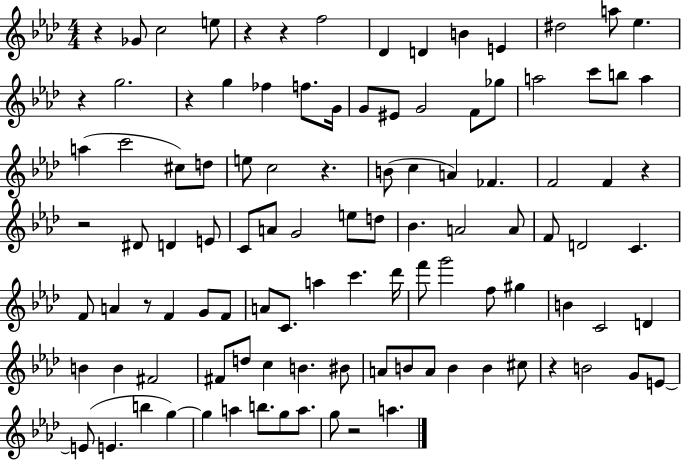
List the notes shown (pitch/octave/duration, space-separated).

R/q Gb4/e C5/h E5/e R/q R/q F5/h Db4/q D4/q B4/q E4/q D#5/h A5/e Eb5/q. R/q G5/h. R/q G5/q Fb5/q F5/e. G4/s G4/e E#4/e G4/h F4/e Gb5/e A5/h C6/e B5/e A5/q A5/q C6/h C#5/e D5/e E5/e C5/h R/q. B4/e C5/q A4/q Fb4/q. F4/h F4/q R/q R/h D#4/e D4/q E4/e C4/e A4/e G4/h E5/e D5/e Bb4/q. A4/h A4/e F4/e D4/h C4/q. F4/e A4/q R/e F4/q G4/e F4/e A4/e C4/e. A5/q C6/q. Db6/s F6/e G6/h F5/e G#5/q B4/q C4/h D4/q B4/q B4/q F#4/h F#4/e D5/e C5/q B4/q. B#4/e A4/e B4/e A4/e B4/q B4/q C#5/e R/q B4/h G4/e E4/e E4/e E4/q. B5/q G5/q G5/q A5/q B5/e. G5/e A5/e. G5/e R/h A5/q.